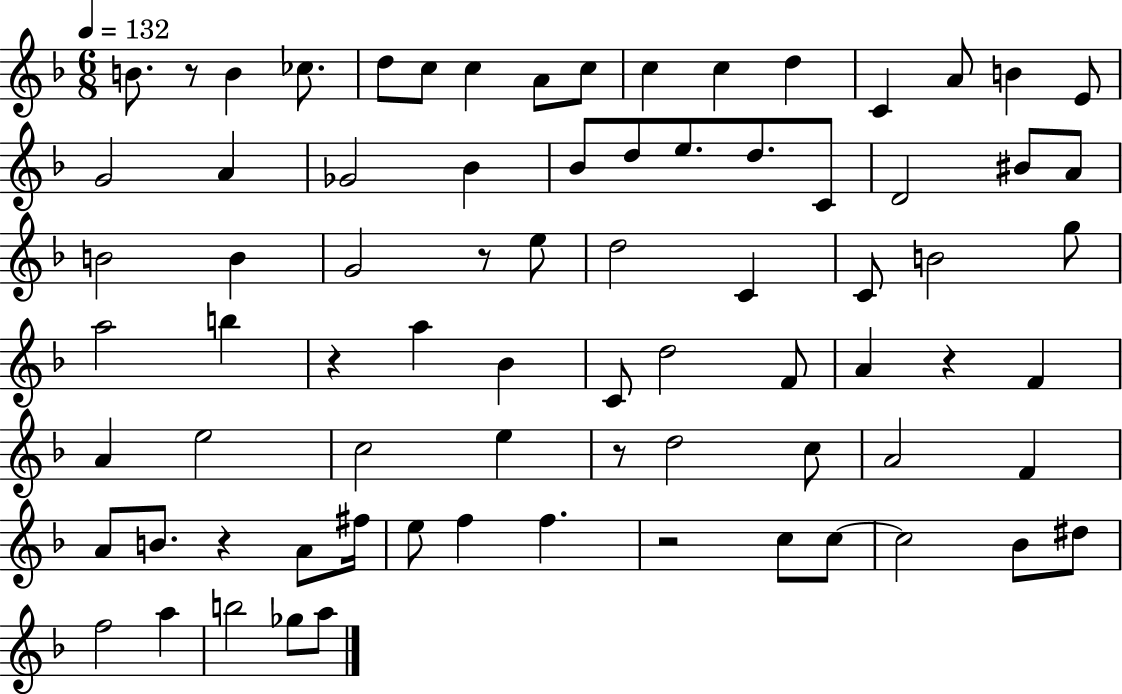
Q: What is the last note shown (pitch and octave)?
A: A5